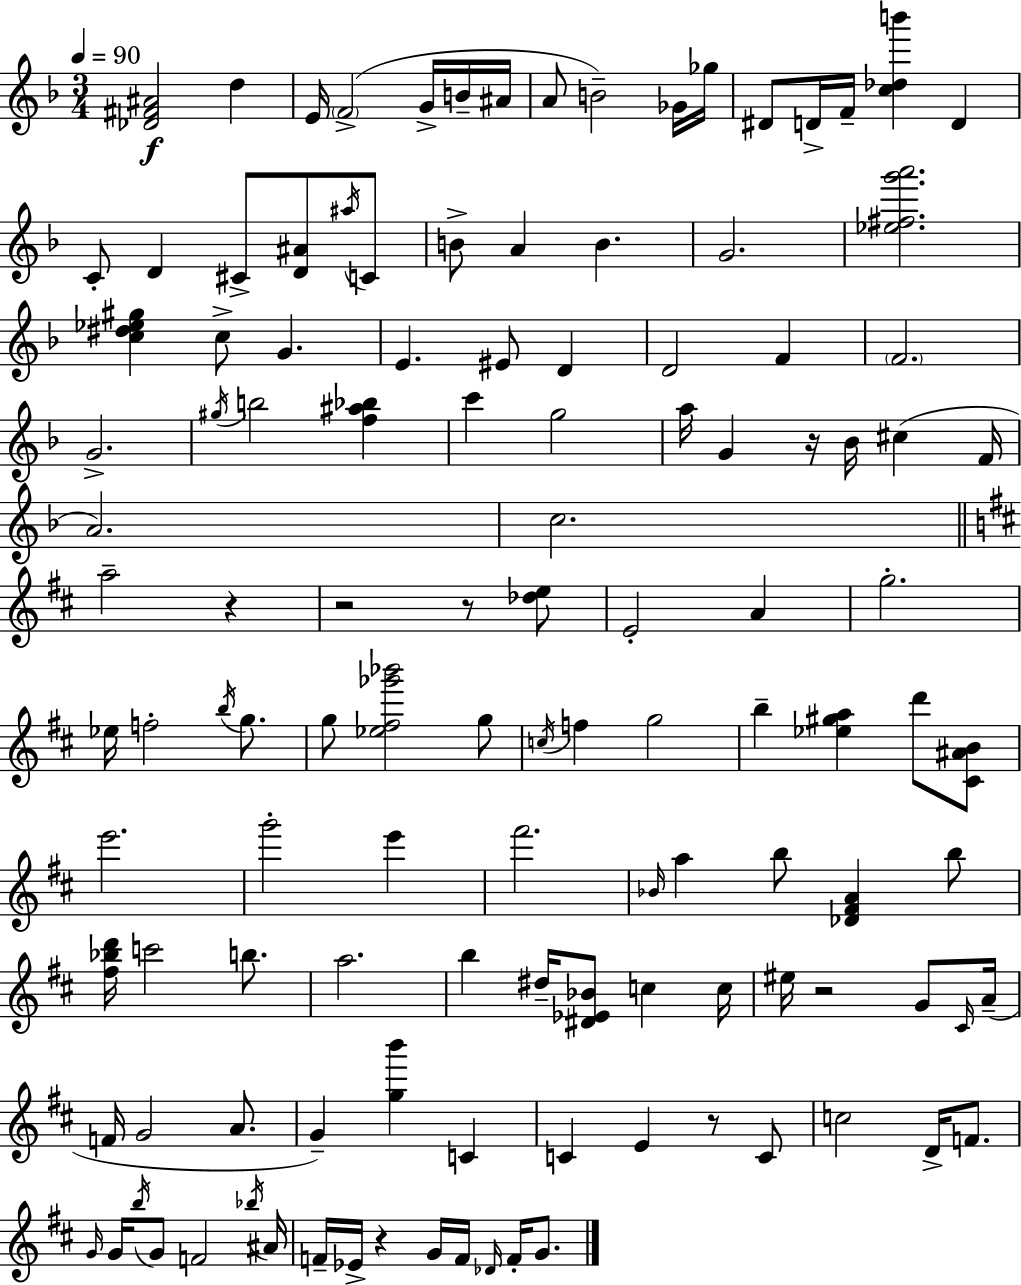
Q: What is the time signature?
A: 3/4